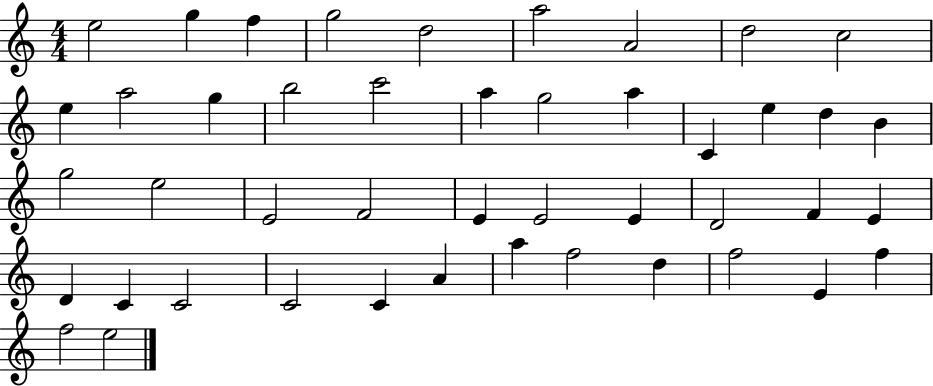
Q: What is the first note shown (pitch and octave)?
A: E5